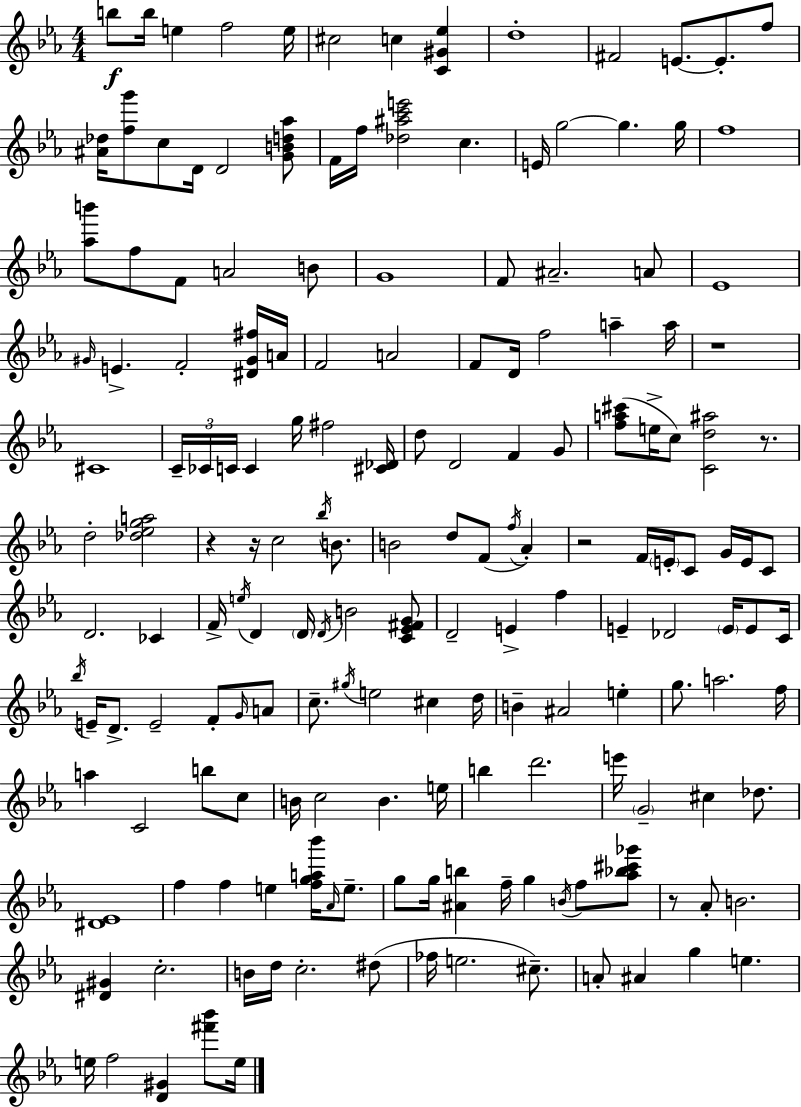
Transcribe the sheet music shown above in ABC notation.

X:1
T:
M:4/4
L:1/8
K:Cm
!f!=b =b/2 =e2 f4 =e/2 | ^c4 =c2 [=C^Ge]2 | .d8 | ^F4 =E3/2- .=E3/2 =f |
[^A_d]/2 [fg'] c =D/2 =D4 [G=B=d_a] | F/2 f/2 [_d^ac'=e']4 c3 | =E/2 g4- g3 g/2 | f8 |
[a=b'] f F =A4 =B | G8 | F !tenuto!^A6 =A | E8 |
{^G/2} !accent!=E3 .F4 [^D^G^f]/2 =A/2 | F4 =A4 | F D/2 f4 !tenuto!=a2 =a/2 | z8 |
^C8 | (3!tenuto!C/2 _C/2 =C/2 =C2 g/2 ^f4 [^C_D]/2 | d D4 F2 G | ([f=a^c'] !accent!=e/2 =c) [=Cd^a]4 z3/2 |
.d4 [_deg=a]4 | z2 z/2 c4 {/b/2} =B3/2 | =B4 d (F {/f/2} .A2) | z4 F/2 .=E/2 C G/2 =E/2 C |
D6 _C2 | !accent!F/2 {/=e/2} D2 D/2 {/D/2} =B4 [C_E^FG] | !tenuto!D4 !accent!=E2 f2 | !tenuto!=E2 _D4 =E/2 =E C/2 |
{/b/2} !tenuto!=E/2 !accent!D3/2 !tenuto!=E4 .F {G/2} =A | !tenuto!c3/2 {/^g/2} =e4 ^c2 d/2 | !tenuto!=B2 ^A4 .=e2 | g3/2 =a6 f/2 |
=a2 C4 =b c | =B/2 c4 =B3 =e/2 | =b2 d'6 | =e'/2 !tenuto!G4 ^c2 _d3/2 |
[^DE]8 | f2 f2 =e2 [fg=ab']/2 {_A/2} !tenuto!=e3/2 | g g/2 [^A=b]2 !tenuto!f/2 g2 {/=B/2} f [_a_b^c'_g'] | z .A =B6 |
[^D^G]2 .c6 | =B/2 d/2 .c6 (^d | _f/2 =e6 !tenuto!^c3/2) | .=A ^A2 g2 =e3 |
=e/2 f4 [D^G]2 [^f'b'] =e/2 |]